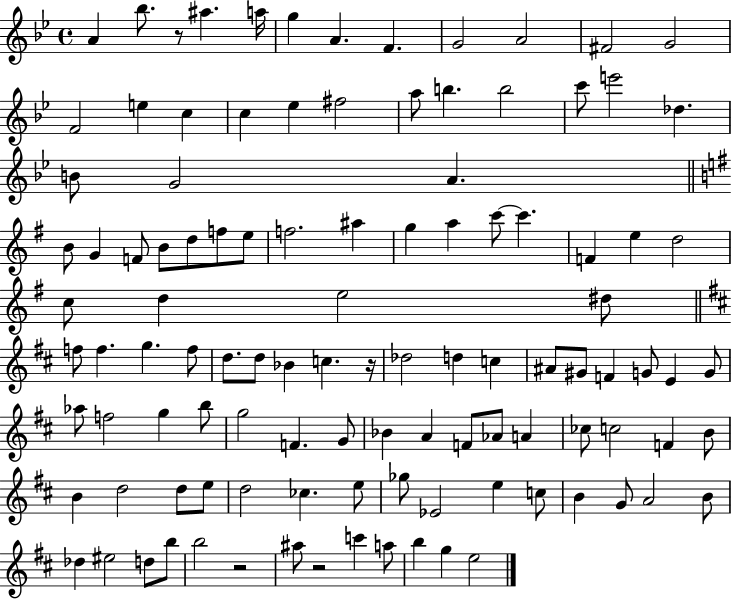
X:1
T:
M:C
L:1/8
K:Bb
A2 b3/2 z ^a3 =a/2 | g2 A3 F3 | G4 A4 | ^F4 G4 |
F4 =e2 c2 | c2 e2 ^f4 | a =b3 =b4 | c' =e'4 _d3 |
=B G4 A3 ||
K:G
B G2 =F B d =f e | =f6 ^a2 | g2 a2 c'- c'3 | =F2 e2 d4 |
c d2 e4 ^d ||
K:D
=f =f3 g3 =f | d3/2 d _B2 =c3 z/2 | _d4 =d2 =c2 | ^A ^G =F2 =G E2 =G |
_a =f4 g2 b | g4 =F3 G | _B2 A2 =F _A =A2 | _c =c4 =F2 B |
B2 d4 d e | d4 _c3 e | _g _E4 =e2 =c | B2 G A4 B |
_d2 ^e4 =d b | b4 z4 | ^a z4 =c'2 =a | b2 g2 e4 |]